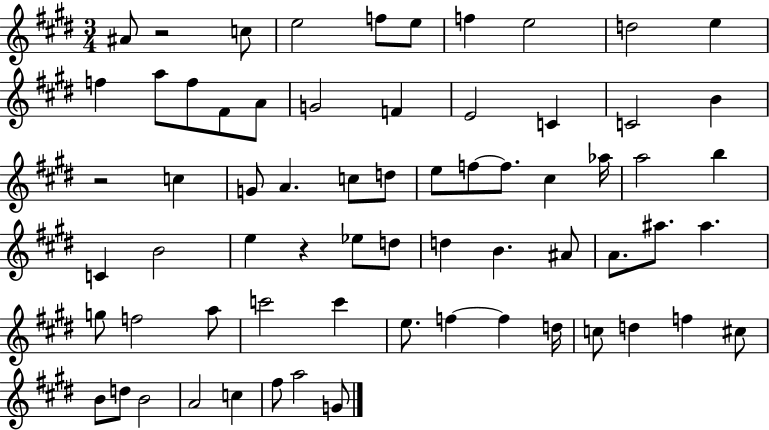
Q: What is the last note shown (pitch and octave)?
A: G4